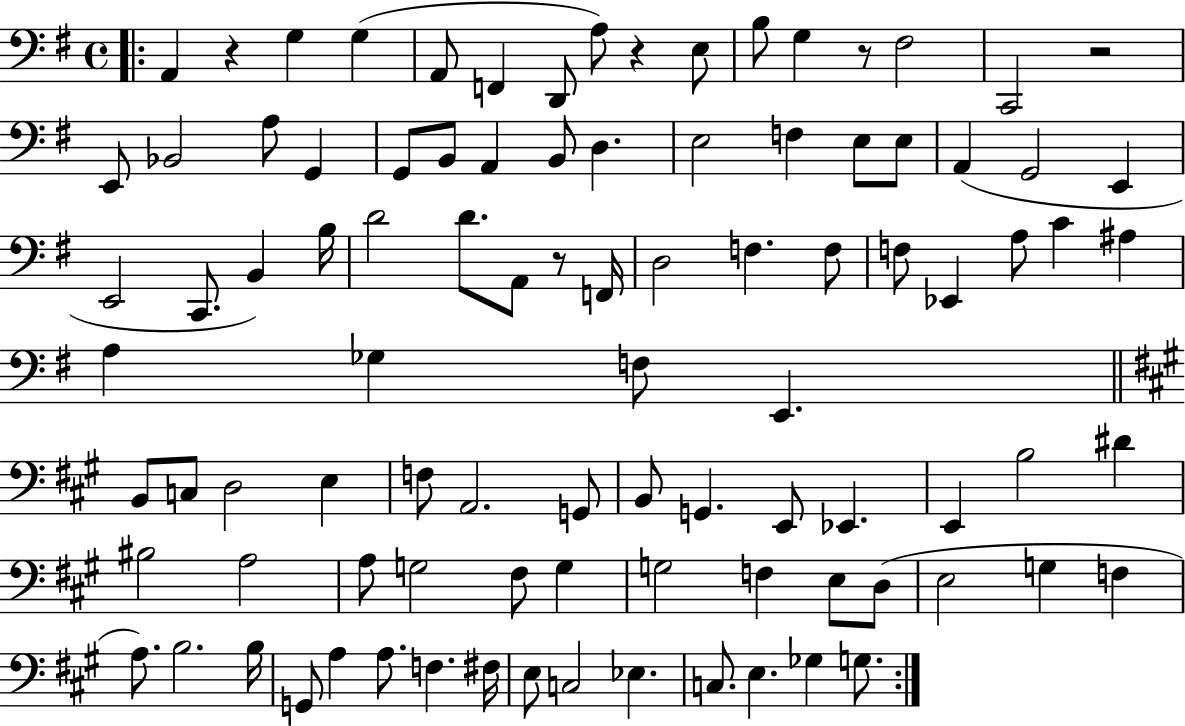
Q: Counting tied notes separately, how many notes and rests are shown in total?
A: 95